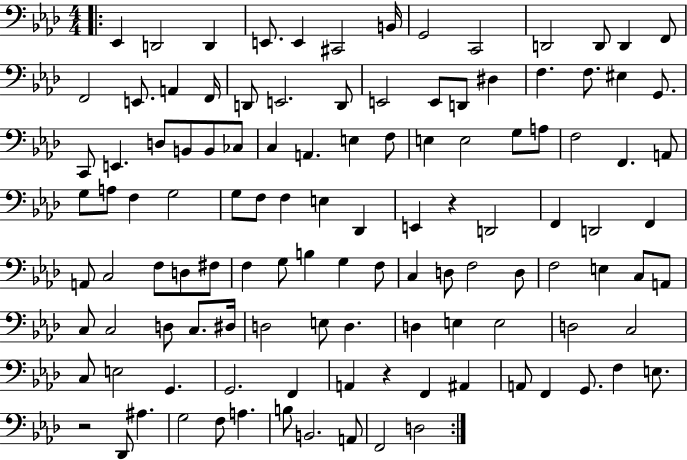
Eb2/q D2/h D2/q E2/e. E2/q C#2/h B2/s G2/h C2/h D2/h D2/e D2/q F2/e F2/h E2/e. A2/q F2/s D2/e E2/h. D2/e E2/h E2/e D2/e D#3/q F3/q. F3/e. E#3/q G2/e. C2/e E2/q. D3/e B2/e B2/e Cb3/e C3/q A2/q. E3/q F3/e E3/q E3/h G3/e A3/e F3/h F2/q. A2/e G3/e A3/e F3/q G3/h G3/e F3/e F3/q E3/q Db2/q E2/q R/q D2/h F2/q D2/h F2/q A2/e C3/h F3/e D3/e F#3/e F3/q G3/e B3/q G3/q F3/e C3/q D3/e F3/h D3/e F3/h E3/q C3/e A2/e C3/e C3/h D3/e C3/e. D#3/s D3/h E3/e D3/q. D3/q E3/q E3/h D3/h C3/h C3/e E3/h G2/q. G2/h. F2/q A2/q R/q F2/q A#2/q A2/e F2/q G2/e. F3/q E3/e. R/h Db2/e A#3/q. G3/h F3/e A3/q. B3/e B2/h. A2/e F2/h D3/h